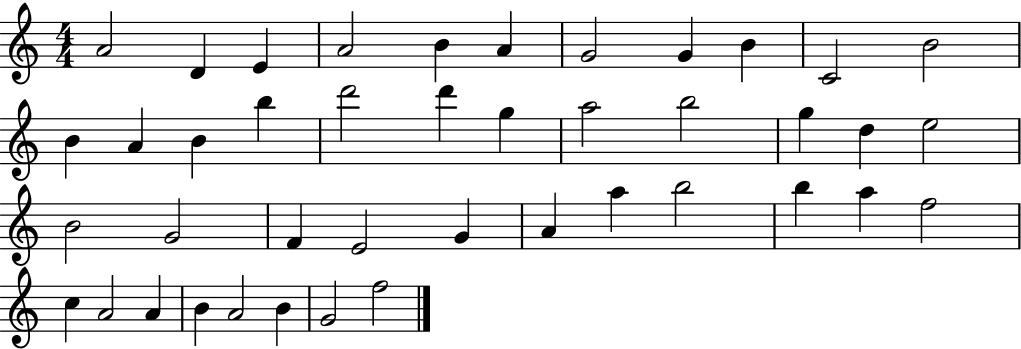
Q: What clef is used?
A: treble